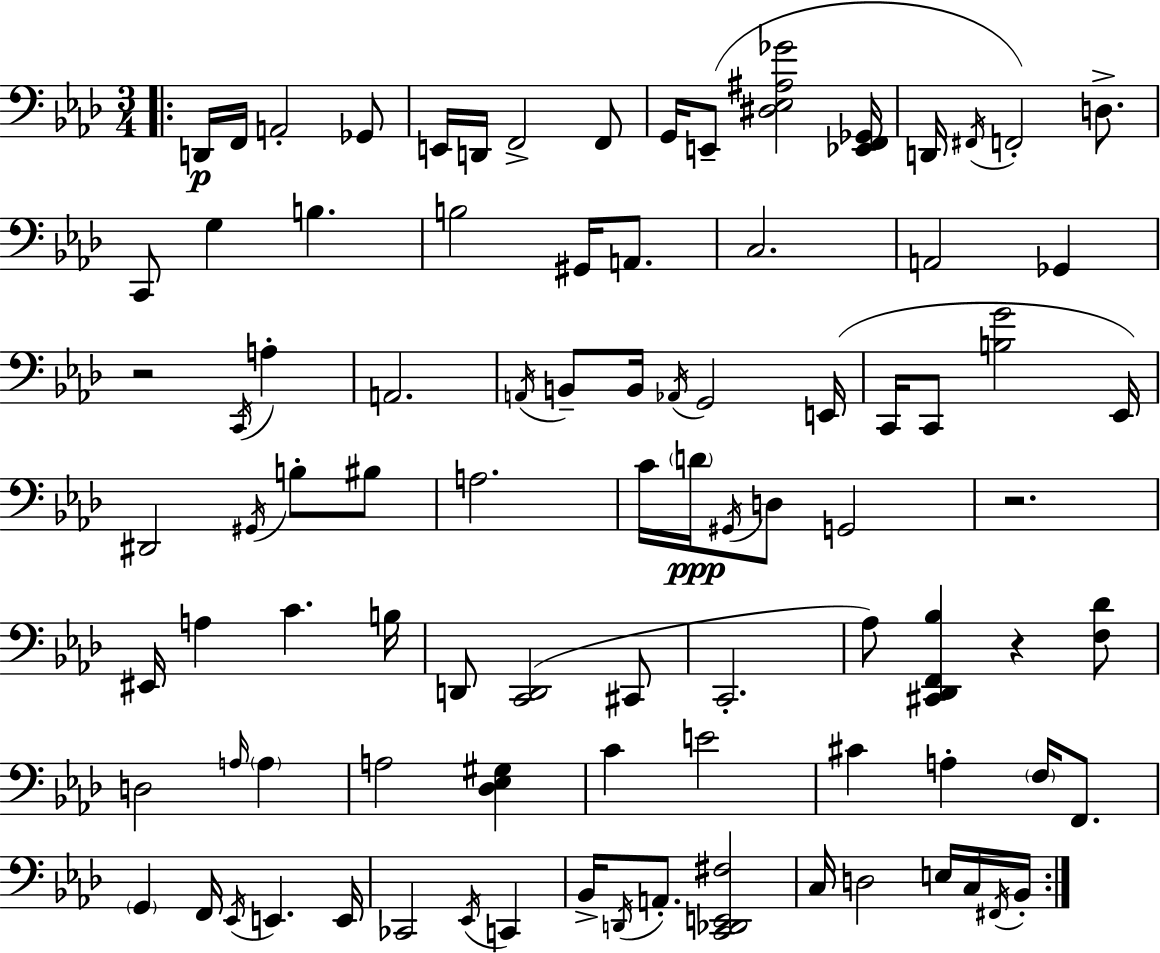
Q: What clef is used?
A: bass